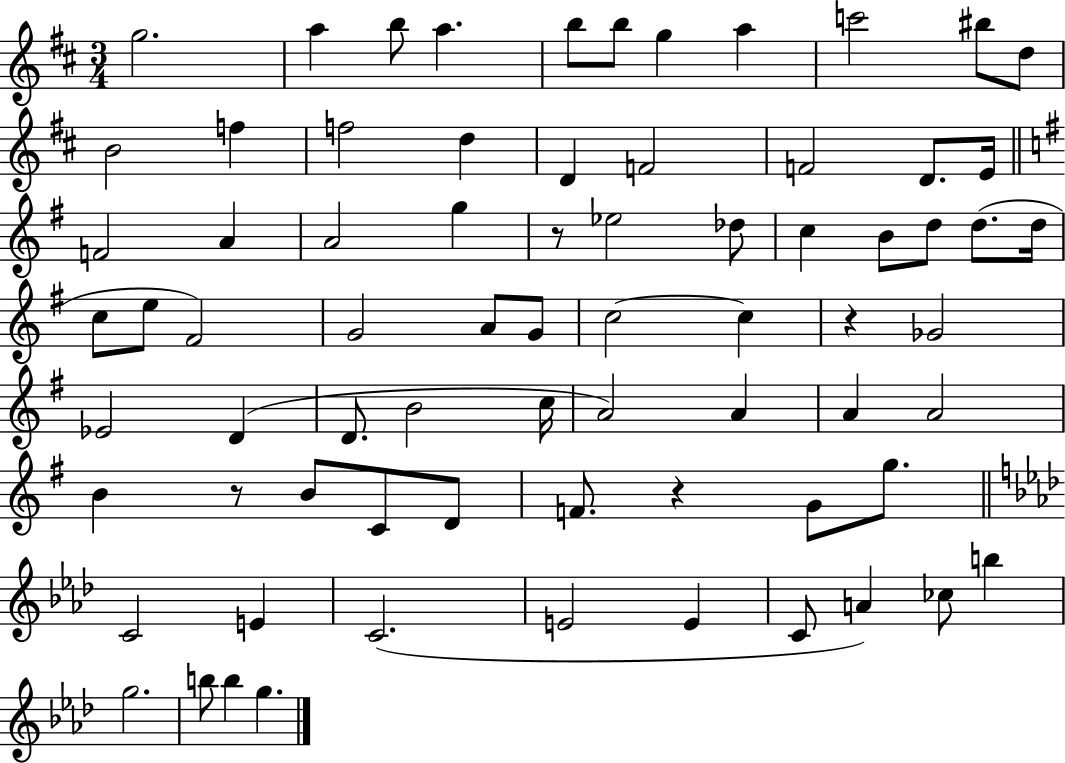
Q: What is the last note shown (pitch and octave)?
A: G5